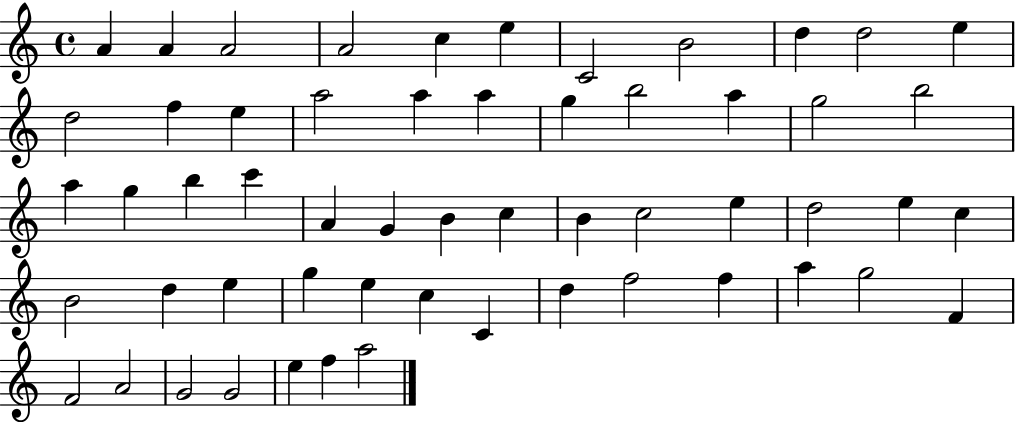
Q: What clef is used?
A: treble